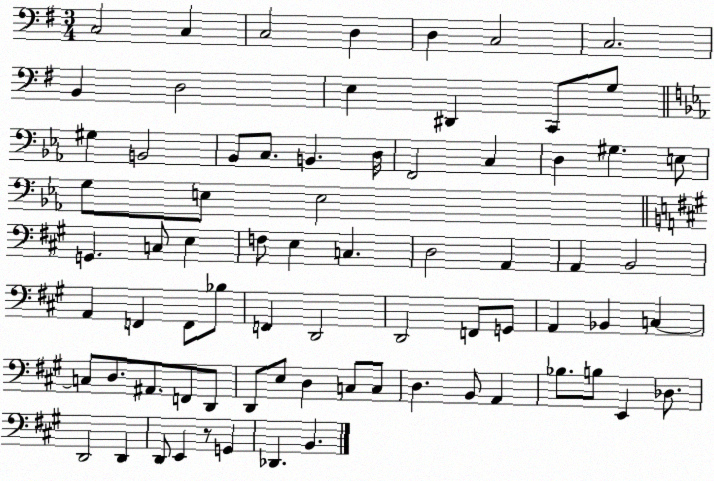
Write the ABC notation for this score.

X:1
T:
M:3/4
L:1/8
K:G clef=bass
C,4 C,2 | C,4 D,2 | D,2 C,4 | C,6 |
B,,2 D,4 | E,2 ^D,,2 C,, G, ||
K:Eb clef=bass
^G,2 =B,,4 | B,, C,3/2 =B,,3 D,/2 | F,,4 C,2 | D,2 ^G,3 =E, |
G, =E, =E,4 ||
K:A clef=bass
=G,,3 =C, E,2 | =F, E,2 =C,3 | D,4 A,,2 | A,,2 B,,4 |
A,,2 =F,,2 =F,, _B, | =F,,2 D,,4 | D,,4 =F,, =G,, | A,,2 _B,,2 =C,2- |
=C, D,3/2 ^A,,3/2 =F,, D,, | D,, E, D,2 =C, =C, | D,3 B,, A,,2 | _B,3/2 =B, E,,2 _D,3/2 |
D,,4 D,,2 | D,, E,,2 z =G,,2 | _D,,3 B,,3 |]